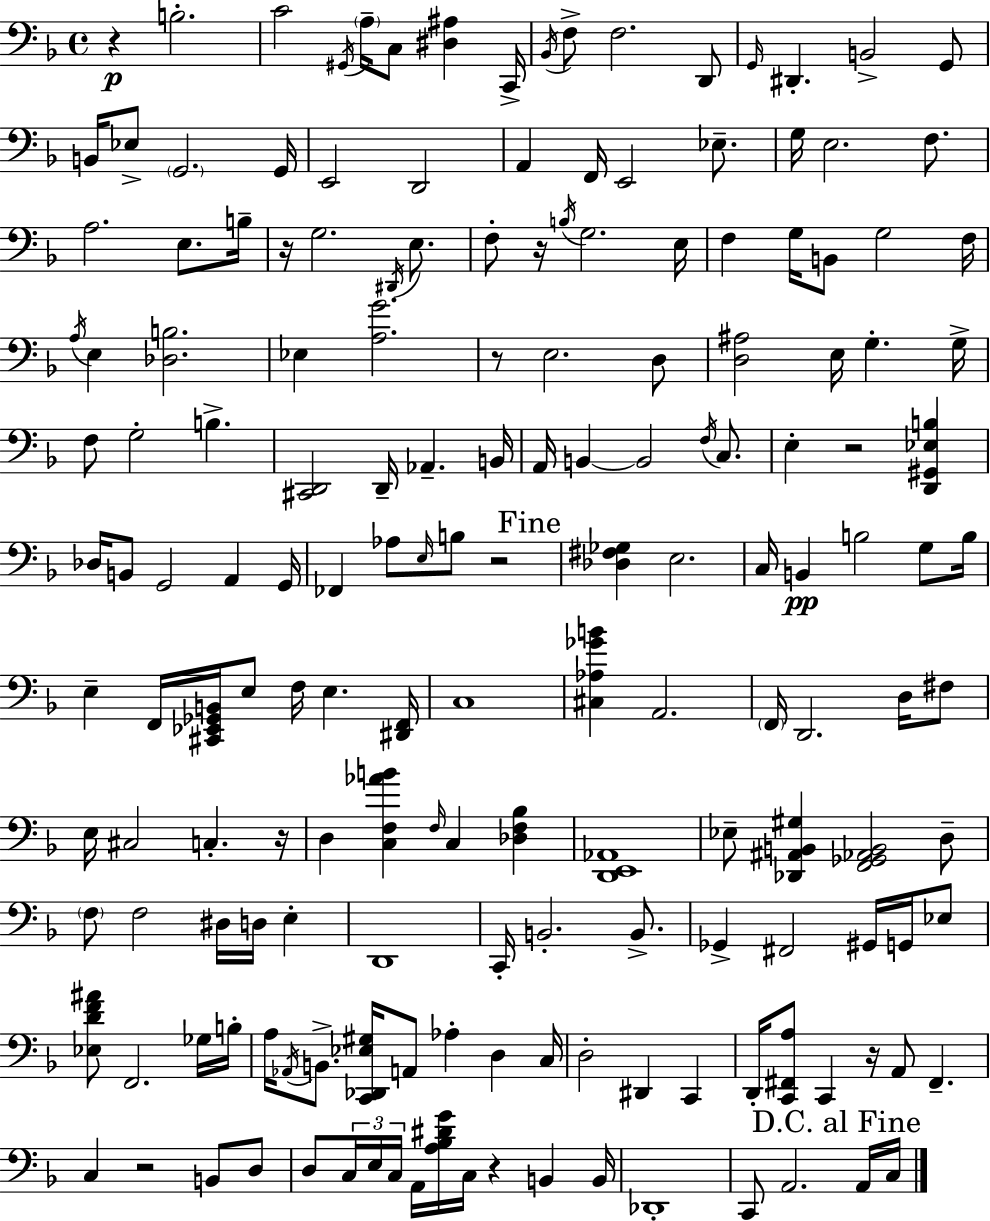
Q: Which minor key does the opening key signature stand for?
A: D minor